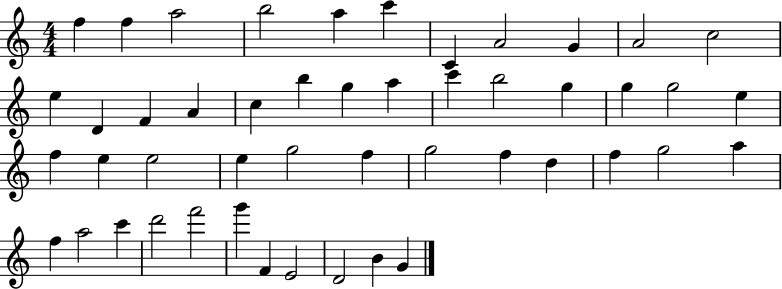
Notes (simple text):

F5/q F5/q A5/h B5/h A5/q C6/q C4/q A4/h G4/q A4/h C5/h E5/q D4/q F4/q A4/q C5/q B5/q G5/q A5/q C6/q B5/h G5/q G5/q G5/h E5/q F5/q E5/q E5/h E5/q G5/h F5/q G5/h F5/q D5/q F5/q G5/h A5/q F5/q A5/h C6/q D6/h F6/h G6/q F4/q E4/h D4/h B4/q G4/q